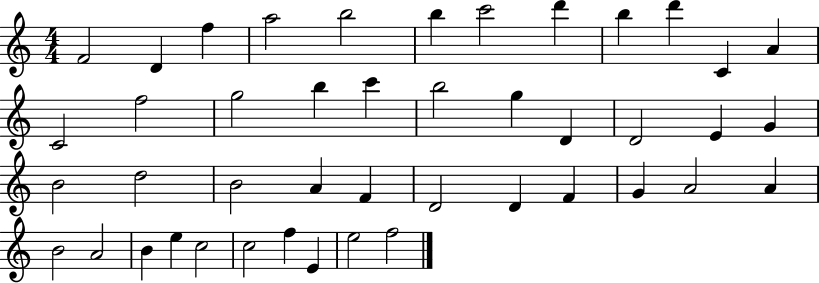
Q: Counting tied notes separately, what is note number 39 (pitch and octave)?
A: C5